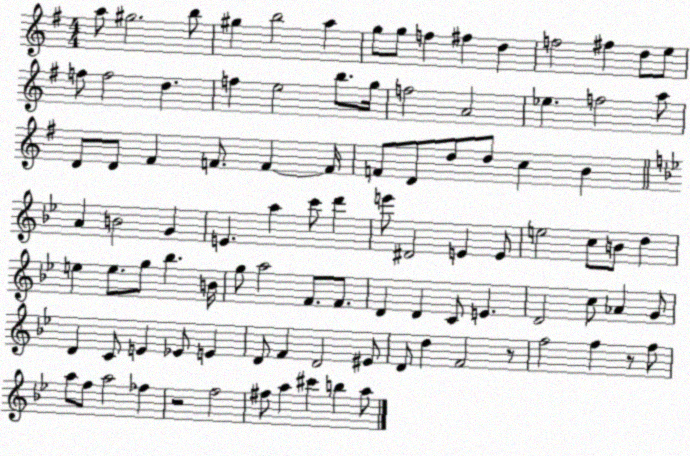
X:1
T:
M:4/4
L:1/8
K:G
a ^g6 b | ^g2 b4 a2 | g g =f2 ^f2 d2 | =f4 ^f2 d e |
=f =f4 d3 | =f2 e4 b3/2 g/2 | =f4 A4 | _e3 =f4 a |
D D F2 =F3/2 =F2- =F/2 | =F D d d c2 B2 ||
K:Bb
A2 =B4 G2 | =E3 a2 c' d'2 | =e' ^D4 =E2 =E | =e4 c =B d2 |
=e2 =e3/2 g b3 =B/2 | g a4 F3/2 F3/2 | D2 D2 C =E3 | D4 c _A2 G |
D2 C =E2 _E =E2 | D F2 D4 ^E | D d2 F4 z | f4 f2 z f |
a f a4 _f2 | z4 f4 | ^f a2 ^c'2 =b2 a |]